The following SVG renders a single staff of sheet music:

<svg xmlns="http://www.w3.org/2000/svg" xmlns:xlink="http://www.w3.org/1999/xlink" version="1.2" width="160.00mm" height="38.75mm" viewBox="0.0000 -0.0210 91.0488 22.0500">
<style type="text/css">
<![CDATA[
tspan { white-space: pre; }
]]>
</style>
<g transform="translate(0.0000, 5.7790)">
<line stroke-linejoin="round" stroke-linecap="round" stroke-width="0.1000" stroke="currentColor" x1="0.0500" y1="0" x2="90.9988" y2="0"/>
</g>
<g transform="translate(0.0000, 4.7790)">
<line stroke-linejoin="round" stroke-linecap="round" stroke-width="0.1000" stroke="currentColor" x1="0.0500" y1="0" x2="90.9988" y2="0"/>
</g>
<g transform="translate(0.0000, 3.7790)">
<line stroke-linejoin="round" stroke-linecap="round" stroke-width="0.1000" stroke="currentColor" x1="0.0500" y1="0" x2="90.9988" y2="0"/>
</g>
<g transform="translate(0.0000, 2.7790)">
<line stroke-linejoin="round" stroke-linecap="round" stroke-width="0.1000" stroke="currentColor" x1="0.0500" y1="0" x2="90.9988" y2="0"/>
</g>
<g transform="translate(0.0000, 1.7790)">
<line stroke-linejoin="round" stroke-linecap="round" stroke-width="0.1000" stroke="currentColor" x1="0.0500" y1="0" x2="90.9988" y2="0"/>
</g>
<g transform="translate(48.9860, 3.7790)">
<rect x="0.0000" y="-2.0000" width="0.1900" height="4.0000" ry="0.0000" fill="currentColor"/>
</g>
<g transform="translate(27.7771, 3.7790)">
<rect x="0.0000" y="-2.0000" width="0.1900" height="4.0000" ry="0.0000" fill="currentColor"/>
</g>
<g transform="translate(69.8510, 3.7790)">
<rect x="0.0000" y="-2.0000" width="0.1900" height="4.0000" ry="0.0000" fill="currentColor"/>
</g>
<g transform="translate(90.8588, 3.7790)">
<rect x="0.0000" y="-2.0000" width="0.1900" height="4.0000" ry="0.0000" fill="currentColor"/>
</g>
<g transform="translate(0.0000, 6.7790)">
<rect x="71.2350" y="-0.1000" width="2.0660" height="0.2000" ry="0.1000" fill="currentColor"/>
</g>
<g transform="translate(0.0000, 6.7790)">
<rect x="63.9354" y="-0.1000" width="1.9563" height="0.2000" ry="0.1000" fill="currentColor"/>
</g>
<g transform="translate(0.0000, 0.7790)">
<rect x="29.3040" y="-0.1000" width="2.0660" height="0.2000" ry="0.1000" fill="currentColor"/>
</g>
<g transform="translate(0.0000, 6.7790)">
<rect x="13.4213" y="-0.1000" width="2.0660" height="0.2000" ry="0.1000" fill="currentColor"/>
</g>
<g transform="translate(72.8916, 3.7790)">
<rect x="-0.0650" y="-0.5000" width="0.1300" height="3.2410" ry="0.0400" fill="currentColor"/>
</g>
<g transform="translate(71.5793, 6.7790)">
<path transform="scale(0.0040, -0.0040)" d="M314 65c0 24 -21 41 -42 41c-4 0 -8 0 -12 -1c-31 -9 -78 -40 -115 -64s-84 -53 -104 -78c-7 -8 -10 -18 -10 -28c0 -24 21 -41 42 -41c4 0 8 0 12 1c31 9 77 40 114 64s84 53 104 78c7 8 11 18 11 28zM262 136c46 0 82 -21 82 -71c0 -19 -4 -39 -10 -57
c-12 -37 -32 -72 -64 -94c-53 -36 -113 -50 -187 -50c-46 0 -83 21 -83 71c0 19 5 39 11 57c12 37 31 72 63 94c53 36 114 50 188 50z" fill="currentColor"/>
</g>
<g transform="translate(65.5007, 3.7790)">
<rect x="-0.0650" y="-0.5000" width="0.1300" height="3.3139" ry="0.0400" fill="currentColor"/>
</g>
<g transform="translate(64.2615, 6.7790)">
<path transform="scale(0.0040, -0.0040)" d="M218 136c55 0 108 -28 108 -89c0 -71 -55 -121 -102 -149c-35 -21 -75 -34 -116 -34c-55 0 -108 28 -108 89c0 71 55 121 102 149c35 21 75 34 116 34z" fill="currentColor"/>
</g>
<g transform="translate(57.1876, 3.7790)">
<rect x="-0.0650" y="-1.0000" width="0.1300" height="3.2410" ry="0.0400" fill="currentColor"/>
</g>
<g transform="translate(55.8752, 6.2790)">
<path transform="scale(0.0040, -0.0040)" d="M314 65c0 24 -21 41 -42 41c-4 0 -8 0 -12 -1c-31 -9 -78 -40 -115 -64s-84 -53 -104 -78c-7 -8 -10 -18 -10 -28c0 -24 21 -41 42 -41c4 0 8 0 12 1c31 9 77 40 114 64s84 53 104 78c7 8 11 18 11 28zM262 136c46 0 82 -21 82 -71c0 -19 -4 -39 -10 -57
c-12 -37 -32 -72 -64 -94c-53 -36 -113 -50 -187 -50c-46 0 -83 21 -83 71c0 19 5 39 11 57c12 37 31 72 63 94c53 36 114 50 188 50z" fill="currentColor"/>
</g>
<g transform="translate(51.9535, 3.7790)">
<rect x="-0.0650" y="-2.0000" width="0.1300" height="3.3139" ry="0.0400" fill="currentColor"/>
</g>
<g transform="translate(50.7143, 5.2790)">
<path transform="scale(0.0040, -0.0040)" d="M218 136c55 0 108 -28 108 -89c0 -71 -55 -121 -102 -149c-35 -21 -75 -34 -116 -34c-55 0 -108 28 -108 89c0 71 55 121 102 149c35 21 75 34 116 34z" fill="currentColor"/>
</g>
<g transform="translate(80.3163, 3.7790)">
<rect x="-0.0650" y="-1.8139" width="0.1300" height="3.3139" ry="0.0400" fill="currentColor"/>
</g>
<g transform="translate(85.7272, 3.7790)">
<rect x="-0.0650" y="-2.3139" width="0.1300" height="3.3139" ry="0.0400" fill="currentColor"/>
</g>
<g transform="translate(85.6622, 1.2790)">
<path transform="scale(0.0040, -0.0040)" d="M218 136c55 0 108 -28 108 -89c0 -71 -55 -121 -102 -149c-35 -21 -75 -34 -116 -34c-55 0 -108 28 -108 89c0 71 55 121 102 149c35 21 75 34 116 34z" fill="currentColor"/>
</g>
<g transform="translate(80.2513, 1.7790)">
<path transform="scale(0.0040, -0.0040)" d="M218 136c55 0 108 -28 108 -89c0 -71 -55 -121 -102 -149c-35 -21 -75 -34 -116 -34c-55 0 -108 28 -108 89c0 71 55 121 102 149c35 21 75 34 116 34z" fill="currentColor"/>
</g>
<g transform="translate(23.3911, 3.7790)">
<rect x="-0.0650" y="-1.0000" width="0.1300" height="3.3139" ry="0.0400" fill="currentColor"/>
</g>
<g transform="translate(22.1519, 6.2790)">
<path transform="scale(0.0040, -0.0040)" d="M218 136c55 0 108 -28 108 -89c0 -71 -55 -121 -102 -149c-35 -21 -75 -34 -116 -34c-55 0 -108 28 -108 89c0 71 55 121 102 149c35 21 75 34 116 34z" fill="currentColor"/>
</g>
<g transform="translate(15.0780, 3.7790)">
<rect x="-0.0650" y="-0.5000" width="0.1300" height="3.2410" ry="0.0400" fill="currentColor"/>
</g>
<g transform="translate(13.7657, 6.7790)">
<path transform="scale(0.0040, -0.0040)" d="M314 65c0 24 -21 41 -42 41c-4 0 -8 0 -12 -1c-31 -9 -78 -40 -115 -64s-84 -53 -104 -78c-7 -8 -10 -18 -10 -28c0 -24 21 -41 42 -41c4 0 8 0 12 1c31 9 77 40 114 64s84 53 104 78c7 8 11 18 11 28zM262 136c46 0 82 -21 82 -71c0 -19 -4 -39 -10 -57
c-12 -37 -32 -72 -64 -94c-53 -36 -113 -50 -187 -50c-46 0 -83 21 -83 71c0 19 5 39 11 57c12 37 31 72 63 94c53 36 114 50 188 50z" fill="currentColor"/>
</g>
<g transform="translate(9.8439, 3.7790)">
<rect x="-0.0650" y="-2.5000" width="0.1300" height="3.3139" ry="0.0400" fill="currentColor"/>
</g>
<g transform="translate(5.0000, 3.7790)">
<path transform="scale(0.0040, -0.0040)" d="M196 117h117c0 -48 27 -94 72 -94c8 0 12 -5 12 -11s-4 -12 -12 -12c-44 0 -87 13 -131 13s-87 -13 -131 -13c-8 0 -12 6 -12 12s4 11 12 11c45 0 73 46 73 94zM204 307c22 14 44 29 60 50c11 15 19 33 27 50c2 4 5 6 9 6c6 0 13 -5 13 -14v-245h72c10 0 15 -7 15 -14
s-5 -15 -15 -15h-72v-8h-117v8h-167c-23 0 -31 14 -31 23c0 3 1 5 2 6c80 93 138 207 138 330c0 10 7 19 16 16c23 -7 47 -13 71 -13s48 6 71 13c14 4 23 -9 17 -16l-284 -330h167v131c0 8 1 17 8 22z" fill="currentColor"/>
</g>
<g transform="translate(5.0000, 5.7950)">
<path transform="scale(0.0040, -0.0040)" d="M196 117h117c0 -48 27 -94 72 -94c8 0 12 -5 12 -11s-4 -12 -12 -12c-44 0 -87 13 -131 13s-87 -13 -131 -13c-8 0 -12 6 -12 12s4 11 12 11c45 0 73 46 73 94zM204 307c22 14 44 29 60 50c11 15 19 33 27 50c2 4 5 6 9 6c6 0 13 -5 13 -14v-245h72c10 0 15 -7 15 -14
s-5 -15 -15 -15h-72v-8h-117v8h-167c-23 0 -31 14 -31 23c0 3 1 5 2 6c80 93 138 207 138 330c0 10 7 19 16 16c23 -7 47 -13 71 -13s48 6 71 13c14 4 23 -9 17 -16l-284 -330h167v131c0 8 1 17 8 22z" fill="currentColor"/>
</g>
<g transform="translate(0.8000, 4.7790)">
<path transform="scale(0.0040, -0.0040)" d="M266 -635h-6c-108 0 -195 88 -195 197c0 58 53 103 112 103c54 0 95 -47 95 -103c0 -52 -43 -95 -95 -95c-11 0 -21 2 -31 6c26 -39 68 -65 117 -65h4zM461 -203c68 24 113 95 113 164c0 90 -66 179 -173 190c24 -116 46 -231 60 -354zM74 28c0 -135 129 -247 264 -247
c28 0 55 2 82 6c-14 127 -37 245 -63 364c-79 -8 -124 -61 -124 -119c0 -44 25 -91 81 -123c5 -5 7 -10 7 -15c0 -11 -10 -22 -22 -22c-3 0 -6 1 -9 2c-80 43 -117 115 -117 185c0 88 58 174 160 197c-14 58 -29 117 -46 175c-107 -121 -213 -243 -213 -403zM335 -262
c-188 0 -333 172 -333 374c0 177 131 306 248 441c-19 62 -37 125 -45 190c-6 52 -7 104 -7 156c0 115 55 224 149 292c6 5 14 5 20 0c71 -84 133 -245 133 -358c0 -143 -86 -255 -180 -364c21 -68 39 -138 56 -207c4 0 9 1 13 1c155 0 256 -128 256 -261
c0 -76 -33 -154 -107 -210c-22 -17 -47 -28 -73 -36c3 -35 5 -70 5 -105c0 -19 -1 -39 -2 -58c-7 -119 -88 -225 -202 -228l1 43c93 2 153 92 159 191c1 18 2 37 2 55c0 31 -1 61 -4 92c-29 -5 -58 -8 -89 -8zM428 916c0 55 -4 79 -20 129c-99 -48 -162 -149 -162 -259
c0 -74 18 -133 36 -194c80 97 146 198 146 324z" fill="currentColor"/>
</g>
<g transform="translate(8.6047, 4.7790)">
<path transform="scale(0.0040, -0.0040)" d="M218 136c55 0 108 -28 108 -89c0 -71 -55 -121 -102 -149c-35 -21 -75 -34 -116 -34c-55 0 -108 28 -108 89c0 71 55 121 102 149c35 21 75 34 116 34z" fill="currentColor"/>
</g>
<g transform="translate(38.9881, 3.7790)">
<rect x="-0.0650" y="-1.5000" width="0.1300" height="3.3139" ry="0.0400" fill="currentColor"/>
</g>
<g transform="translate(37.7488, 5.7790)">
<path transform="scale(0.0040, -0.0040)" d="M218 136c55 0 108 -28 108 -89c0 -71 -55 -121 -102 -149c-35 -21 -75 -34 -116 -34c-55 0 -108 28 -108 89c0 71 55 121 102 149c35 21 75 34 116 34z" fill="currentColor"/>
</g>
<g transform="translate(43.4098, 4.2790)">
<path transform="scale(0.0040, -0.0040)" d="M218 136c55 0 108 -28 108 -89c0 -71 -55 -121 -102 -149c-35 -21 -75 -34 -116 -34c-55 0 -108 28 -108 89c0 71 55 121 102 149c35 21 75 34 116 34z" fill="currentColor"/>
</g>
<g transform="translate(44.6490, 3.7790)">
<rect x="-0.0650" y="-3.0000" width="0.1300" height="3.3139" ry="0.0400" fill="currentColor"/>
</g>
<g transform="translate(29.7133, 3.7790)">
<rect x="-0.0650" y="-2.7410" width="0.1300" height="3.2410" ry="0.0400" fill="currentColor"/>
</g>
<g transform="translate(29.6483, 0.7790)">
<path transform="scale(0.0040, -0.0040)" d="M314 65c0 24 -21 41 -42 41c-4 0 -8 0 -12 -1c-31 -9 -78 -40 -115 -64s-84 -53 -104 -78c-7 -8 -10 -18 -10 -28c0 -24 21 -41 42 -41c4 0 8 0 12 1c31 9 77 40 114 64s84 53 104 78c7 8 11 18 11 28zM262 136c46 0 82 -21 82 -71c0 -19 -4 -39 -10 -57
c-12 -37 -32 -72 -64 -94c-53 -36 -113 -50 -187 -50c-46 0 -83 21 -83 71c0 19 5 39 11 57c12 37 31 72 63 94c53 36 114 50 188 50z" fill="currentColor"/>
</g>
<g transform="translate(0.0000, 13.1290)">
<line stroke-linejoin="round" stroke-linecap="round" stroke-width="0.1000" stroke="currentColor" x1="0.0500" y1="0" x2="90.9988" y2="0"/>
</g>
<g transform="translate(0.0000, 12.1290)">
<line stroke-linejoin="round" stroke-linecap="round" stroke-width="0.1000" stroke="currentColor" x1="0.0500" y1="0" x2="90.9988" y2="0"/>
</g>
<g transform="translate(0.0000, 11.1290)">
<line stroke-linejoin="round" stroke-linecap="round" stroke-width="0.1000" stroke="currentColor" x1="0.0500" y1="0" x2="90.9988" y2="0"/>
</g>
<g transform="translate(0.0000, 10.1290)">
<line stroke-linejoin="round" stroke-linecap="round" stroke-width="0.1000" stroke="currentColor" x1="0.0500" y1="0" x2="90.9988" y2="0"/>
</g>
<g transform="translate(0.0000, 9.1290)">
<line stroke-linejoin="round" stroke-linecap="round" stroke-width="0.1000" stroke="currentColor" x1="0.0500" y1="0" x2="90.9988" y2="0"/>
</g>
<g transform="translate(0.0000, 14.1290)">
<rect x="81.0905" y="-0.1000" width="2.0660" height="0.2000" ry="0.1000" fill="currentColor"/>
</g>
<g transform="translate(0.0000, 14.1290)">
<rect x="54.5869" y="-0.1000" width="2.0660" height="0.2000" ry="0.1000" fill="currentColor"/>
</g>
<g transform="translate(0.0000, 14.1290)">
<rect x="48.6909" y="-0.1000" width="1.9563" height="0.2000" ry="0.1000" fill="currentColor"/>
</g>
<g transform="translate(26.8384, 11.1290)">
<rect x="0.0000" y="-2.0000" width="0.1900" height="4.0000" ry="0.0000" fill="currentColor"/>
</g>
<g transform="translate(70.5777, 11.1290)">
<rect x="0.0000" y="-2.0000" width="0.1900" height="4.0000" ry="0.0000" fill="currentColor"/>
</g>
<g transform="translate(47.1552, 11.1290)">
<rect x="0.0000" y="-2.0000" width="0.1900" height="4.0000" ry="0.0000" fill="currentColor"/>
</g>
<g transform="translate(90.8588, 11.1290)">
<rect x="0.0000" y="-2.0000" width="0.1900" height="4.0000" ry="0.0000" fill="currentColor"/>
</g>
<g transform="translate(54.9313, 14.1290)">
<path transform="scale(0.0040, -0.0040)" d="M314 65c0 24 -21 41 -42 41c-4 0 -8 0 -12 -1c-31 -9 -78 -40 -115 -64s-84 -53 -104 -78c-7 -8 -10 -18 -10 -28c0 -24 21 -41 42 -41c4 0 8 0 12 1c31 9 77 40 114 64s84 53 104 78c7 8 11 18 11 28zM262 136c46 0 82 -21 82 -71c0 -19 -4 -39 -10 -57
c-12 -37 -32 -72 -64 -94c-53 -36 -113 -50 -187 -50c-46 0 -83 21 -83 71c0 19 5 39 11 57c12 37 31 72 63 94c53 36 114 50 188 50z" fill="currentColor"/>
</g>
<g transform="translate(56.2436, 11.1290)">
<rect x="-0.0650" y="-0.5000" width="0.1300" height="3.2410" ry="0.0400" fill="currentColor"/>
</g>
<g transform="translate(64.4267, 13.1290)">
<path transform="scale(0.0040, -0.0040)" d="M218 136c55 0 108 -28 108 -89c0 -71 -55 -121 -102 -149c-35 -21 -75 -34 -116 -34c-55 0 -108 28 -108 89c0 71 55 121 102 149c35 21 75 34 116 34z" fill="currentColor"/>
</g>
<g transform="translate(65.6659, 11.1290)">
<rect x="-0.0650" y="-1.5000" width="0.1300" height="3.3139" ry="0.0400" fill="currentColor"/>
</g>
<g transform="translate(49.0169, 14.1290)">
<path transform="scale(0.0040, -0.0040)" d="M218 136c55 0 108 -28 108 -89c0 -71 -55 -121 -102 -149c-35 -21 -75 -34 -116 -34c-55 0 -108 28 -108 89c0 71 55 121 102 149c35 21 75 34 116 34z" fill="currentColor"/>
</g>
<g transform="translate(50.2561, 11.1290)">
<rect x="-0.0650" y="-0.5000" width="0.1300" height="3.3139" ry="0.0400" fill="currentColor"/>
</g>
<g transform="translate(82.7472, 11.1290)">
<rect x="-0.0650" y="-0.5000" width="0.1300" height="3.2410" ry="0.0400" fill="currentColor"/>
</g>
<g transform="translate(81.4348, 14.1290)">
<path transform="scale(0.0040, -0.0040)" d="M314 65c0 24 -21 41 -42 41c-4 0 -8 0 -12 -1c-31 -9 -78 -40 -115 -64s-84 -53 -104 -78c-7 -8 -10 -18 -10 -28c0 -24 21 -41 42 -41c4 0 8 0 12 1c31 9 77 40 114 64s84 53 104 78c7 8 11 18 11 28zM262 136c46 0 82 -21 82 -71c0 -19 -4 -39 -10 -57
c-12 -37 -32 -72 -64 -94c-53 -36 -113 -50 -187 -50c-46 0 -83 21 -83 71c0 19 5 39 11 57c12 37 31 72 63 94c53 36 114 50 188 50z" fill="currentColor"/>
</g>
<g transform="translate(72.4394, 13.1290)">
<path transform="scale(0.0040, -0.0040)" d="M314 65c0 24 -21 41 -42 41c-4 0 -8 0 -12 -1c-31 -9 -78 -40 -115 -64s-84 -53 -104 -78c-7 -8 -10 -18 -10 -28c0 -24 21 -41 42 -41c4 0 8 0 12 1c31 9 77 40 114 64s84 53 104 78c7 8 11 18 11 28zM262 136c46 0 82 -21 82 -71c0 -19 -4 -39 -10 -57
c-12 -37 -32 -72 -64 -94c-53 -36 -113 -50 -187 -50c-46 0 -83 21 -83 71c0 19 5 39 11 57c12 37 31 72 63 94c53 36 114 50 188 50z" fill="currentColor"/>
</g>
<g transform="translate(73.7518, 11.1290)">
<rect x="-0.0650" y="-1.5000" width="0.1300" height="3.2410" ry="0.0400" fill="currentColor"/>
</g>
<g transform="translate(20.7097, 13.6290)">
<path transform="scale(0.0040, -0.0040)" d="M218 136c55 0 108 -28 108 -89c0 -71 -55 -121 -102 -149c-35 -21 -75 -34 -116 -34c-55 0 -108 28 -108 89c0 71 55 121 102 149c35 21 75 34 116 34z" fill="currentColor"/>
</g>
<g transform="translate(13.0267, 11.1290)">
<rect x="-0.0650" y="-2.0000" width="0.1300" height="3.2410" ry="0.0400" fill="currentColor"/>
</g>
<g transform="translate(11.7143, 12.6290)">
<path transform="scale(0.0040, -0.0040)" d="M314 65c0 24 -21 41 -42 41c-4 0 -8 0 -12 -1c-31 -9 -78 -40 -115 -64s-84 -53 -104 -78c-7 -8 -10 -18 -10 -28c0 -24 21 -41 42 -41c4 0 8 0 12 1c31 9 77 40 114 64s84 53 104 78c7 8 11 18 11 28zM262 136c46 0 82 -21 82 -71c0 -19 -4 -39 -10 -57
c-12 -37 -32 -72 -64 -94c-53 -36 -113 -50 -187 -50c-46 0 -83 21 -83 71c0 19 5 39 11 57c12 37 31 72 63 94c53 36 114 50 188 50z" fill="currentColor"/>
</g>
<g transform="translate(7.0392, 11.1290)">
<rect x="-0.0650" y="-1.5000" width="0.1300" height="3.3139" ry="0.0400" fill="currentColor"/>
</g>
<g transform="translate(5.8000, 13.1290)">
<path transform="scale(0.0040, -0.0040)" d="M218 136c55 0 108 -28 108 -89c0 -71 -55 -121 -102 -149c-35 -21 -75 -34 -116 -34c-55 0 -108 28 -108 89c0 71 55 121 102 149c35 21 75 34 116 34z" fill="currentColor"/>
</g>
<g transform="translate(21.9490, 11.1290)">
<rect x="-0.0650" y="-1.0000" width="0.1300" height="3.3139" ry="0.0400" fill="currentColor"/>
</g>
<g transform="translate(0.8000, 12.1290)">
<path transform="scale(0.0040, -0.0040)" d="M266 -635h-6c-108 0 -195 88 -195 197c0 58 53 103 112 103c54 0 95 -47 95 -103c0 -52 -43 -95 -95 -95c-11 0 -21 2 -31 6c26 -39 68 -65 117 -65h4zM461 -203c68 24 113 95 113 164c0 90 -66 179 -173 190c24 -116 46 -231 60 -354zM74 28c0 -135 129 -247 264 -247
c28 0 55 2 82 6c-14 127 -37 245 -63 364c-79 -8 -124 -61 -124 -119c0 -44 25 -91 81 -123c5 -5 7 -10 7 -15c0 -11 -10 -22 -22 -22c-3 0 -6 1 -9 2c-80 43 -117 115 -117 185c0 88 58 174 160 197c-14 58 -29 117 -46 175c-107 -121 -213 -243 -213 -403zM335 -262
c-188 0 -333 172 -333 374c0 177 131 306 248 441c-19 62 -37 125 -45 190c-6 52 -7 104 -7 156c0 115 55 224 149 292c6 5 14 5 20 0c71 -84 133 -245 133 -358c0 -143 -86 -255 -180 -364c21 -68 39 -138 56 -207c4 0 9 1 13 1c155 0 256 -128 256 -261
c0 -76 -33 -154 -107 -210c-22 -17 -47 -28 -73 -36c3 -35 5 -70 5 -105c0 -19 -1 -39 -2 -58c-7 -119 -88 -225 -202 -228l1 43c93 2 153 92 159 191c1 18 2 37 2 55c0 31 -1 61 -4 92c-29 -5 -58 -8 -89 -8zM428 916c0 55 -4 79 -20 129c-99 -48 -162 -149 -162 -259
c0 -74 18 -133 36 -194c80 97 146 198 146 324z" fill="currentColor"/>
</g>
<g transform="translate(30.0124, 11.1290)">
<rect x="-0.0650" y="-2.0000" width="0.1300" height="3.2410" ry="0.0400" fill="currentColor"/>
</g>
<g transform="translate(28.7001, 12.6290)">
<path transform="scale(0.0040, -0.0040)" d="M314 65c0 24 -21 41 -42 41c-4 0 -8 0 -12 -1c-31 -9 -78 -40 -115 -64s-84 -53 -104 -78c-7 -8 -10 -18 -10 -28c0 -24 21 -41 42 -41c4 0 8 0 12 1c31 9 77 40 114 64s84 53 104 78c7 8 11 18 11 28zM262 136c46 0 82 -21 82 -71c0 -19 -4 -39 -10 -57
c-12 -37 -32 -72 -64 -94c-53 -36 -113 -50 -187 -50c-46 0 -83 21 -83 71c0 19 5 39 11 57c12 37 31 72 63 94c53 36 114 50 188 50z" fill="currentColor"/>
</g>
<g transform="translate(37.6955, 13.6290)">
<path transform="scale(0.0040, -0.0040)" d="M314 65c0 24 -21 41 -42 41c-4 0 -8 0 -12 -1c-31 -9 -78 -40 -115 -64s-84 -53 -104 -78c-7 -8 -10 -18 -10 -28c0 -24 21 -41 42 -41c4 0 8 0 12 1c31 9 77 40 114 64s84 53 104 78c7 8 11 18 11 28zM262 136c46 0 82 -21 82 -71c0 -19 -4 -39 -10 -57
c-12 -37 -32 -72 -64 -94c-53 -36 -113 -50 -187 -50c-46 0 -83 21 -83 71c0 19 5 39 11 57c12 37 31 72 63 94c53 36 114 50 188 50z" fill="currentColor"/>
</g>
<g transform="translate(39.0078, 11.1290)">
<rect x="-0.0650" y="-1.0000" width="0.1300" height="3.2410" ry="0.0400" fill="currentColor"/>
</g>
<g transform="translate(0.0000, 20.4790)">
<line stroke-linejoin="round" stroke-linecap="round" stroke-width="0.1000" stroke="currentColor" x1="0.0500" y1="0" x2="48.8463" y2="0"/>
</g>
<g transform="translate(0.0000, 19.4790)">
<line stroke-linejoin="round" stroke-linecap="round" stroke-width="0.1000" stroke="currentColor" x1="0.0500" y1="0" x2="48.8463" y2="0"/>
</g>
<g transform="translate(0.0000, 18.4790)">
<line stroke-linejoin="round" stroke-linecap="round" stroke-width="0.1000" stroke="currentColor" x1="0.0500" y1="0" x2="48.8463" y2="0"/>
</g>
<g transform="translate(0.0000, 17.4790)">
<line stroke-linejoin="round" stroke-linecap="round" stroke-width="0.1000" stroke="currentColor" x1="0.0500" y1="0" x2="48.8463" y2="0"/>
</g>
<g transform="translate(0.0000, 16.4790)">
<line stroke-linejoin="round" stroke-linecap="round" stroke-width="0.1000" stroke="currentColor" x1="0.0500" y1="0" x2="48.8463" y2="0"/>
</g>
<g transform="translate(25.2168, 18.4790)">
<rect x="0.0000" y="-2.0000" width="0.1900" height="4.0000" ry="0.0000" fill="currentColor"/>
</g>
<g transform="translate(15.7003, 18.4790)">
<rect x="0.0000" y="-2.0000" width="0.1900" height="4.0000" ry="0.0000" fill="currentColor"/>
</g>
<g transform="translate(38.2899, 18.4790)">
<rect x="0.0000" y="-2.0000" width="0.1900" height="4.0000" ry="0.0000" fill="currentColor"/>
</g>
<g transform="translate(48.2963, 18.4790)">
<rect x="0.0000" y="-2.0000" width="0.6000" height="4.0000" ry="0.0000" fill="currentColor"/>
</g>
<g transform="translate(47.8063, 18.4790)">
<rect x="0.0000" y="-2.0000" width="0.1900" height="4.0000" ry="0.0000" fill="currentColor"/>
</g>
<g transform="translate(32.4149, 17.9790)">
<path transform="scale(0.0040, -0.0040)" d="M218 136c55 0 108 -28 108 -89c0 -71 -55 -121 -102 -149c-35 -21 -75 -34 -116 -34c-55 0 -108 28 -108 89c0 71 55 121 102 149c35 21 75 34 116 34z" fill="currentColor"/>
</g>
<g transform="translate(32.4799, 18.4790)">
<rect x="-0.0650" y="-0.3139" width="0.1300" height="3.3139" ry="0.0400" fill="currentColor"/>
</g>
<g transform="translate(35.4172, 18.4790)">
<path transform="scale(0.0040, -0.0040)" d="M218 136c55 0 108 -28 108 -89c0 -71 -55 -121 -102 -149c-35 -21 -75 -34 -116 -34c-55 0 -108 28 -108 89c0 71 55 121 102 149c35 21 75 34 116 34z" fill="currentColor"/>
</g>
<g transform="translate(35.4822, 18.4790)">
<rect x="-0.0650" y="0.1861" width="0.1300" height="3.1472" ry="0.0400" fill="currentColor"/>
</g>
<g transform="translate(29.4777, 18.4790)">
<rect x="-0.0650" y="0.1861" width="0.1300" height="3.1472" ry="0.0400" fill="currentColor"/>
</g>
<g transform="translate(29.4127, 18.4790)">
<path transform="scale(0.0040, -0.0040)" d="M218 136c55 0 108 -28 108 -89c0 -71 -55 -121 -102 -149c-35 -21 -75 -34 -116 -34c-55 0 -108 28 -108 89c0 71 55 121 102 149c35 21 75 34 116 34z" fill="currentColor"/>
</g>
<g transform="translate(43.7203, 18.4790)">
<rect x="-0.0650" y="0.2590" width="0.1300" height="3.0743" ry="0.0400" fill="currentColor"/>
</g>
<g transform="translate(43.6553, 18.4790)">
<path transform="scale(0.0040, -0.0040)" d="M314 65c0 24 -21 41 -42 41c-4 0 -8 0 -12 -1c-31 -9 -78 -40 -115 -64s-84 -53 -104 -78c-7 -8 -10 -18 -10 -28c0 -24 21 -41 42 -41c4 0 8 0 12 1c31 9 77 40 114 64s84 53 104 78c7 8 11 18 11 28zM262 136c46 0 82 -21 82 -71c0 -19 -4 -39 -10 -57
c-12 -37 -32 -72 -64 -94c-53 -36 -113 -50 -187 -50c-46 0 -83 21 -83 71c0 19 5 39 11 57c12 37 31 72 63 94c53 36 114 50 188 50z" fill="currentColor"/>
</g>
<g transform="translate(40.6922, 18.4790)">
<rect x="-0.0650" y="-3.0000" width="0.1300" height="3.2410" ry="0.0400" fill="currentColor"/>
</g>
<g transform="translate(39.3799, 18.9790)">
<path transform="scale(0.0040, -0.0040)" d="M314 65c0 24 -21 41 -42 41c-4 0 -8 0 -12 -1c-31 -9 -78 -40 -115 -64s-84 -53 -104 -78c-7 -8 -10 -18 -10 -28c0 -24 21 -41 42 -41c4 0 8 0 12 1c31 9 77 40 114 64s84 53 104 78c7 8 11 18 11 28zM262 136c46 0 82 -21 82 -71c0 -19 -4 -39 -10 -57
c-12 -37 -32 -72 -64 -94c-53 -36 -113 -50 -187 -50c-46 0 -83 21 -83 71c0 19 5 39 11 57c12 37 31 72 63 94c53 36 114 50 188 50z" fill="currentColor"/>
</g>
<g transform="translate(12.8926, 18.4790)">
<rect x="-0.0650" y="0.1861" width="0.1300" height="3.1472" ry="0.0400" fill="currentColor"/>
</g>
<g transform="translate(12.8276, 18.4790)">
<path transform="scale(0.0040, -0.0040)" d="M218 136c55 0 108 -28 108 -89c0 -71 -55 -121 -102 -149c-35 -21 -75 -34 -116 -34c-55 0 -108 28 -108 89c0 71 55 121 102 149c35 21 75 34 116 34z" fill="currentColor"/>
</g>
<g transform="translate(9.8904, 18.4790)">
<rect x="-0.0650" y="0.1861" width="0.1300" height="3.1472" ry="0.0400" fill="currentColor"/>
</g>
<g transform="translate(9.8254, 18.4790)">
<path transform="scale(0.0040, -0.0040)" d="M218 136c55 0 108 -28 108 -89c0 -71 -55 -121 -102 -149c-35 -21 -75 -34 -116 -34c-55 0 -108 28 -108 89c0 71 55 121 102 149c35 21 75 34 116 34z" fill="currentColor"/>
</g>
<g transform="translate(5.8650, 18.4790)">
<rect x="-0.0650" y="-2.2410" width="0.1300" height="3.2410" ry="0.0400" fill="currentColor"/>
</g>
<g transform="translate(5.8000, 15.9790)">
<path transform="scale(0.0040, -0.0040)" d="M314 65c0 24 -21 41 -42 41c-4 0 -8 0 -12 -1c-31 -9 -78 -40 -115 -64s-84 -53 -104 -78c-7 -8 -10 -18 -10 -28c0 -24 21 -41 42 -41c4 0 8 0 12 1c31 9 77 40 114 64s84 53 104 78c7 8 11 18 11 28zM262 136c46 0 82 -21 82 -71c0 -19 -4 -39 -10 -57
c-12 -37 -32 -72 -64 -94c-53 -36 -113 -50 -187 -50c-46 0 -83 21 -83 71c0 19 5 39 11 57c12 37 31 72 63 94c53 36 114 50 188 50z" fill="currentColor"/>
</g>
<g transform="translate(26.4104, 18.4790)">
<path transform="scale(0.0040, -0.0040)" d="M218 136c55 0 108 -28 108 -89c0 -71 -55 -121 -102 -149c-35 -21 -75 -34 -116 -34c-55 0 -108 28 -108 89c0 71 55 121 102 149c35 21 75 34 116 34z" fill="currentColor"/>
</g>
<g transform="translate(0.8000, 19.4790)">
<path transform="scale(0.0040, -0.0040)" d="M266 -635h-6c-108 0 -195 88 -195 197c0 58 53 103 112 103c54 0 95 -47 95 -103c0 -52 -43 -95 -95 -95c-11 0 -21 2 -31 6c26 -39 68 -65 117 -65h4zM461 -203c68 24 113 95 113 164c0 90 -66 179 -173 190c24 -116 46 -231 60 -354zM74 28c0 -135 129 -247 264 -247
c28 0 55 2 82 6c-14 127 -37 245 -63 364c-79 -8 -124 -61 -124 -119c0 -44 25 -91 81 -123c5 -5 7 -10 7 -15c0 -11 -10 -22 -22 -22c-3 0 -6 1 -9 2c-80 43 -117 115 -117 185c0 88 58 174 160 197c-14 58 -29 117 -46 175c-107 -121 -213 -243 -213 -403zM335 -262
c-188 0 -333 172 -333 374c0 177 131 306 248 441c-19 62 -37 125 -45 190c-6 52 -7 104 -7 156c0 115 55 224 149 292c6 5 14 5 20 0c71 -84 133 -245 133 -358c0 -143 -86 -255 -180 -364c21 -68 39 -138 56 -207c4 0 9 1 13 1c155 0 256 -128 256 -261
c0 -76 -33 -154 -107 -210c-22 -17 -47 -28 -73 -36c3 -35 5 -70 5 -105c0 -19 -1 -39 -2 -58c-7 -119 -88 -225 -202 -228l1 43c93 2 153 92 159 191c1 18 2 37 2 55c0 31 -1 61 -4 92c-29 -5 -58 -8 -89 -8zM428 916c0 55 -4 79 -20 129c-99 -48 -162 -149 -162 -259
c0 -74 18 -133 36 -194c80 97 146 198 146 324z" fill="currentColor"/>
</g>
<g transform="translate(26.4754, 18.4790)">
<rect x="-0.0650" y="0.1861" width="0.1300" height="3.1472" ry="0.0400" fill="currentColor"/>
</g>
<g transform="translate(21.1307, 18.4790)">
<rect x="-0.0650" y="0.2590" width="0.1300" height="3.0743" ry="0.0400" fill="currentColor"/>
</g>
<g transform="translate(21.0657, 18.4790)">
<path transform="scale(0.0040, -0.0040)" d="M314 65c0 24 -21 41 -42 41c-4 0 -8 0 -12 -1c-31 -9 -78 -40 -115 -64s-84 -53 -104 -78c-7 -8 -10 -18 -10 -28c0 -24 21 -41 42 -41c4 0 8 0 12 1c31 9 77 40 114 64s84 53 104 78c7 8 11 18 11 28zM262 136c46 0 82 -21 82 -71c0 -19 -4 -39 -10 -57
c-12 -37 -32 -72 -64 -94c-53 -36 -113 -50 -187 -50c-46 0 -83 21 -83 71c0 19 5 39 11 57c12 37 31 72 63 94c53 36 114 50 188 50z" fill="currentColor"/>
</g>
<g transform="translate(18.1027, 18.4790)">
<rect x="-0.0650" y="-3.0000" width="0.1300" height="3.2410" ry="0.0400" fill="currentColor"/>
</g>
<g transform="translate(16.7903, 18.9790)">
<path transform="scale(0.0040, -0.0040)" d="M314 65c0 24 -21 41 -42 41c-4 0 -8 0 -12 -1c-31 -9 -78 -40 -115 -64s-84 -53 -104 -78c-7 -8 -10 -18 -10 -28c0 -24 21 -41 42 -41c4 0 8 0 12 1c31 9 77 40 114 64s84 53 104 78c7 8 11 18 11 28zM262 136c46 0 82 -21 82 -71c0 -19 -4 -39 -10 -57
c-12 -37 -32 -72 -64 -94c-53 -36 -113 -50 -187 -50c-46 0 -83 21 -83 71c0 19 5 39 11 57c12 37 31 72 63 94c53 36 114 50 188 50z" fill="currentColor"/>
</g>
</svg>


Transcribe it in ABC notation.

X:1
T:
M:4/4
L:1/8
K:C
G2 C4 D2 | a4 E2 A2 | F2 D4 C2 | C4 f2 g2 |
E2 F4 D2 | F4 D4 | C2 C4 E2 | E4 C4 |
g4 B2 B2 | A4 B4 | B2 B2 c2 B2 | A4 B4 |]